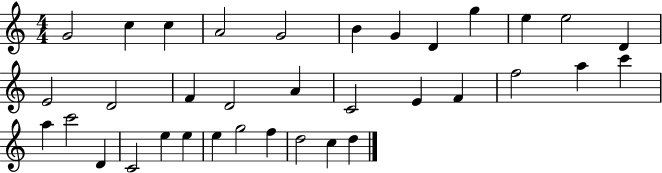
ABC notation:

X:1
T:
M:4/4
L:1/8
K:C
G4 c2 c2 | A4 G4 | B2 G2 D2 g2 | e2 e4 D2 |
E4 D4 | F2 D4 A2 | C4 E2 F2 | f4 a2 c'2 |
a2 c'4 D2 | C4 e2 e2 | e2 g4 f2 | d4 c2 d2 |]